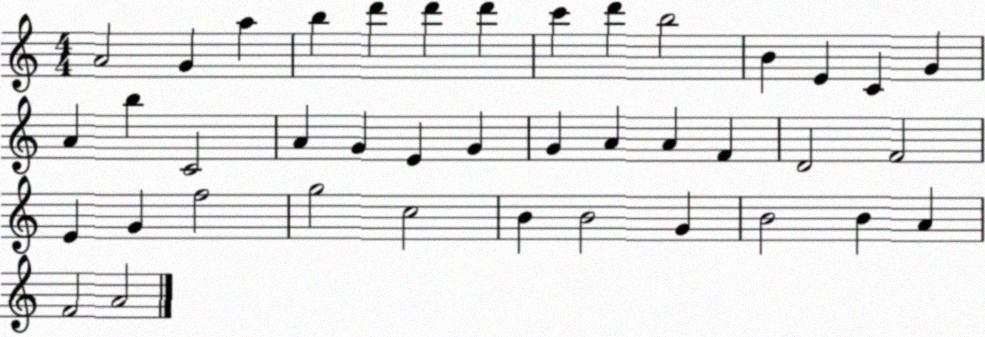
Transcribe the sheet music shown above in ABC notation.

X:1
T:
M:4/4
L:1/8
K:C
A4 G2 a2 | b2 d'2 d'2 d'2 | c'2 d'2 b4 | B2 E2 C2 G2 |
A2 b2 C4 | A2 G2 E2 G2 | G2 A2 A2 F2 | D4 F4 |
E2 G2 f4 | g4 c4 | B2 B4 G2 | B4 B2 A2 |
F4 A4 |]